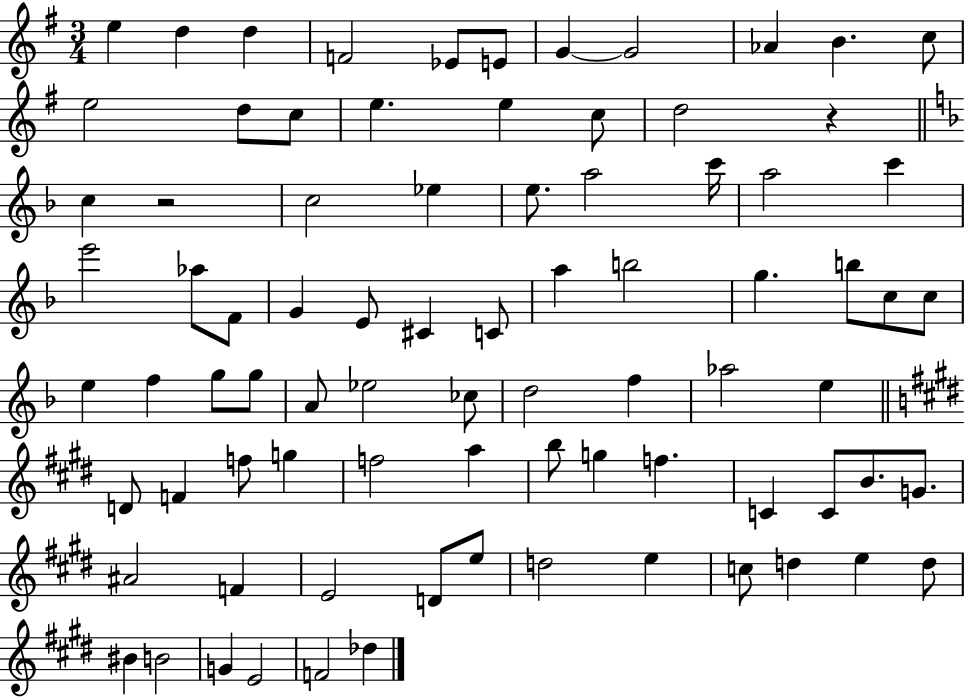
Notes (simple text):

E5/q D5/q D5/q F4/h Eb4/e E4/e G4/q G4/h Ab4/q B4/q. C5/e E5/h D5/e C5/e E5/q. E5/q C5/e D5/h R/q C5/q R/h C5/h Eb5/q E5/e. A5/h C6/s A5/h C6/q E6/h Ab5/e F4/e G4/q E4/e C#4/q C4/e A5/q B5/h G5/q. B5/e C5/e C5/e E5/q F5/q G5/e G5/e A4/e Eb5/h Cb5/e D5/h F5/q Ab5/h E5/q D4/e F4/q F5/e G5/q F5/h A5/q B5/e G5/q F5/q. C4/q C4/e B4/e. G4/e. A#4/h F4/q E4/h D4/e E5/e D5/h E5/q C5/e D5/q E5/q D5/e B#4/q B4/h G4/q E4/h F4/h Db5/q